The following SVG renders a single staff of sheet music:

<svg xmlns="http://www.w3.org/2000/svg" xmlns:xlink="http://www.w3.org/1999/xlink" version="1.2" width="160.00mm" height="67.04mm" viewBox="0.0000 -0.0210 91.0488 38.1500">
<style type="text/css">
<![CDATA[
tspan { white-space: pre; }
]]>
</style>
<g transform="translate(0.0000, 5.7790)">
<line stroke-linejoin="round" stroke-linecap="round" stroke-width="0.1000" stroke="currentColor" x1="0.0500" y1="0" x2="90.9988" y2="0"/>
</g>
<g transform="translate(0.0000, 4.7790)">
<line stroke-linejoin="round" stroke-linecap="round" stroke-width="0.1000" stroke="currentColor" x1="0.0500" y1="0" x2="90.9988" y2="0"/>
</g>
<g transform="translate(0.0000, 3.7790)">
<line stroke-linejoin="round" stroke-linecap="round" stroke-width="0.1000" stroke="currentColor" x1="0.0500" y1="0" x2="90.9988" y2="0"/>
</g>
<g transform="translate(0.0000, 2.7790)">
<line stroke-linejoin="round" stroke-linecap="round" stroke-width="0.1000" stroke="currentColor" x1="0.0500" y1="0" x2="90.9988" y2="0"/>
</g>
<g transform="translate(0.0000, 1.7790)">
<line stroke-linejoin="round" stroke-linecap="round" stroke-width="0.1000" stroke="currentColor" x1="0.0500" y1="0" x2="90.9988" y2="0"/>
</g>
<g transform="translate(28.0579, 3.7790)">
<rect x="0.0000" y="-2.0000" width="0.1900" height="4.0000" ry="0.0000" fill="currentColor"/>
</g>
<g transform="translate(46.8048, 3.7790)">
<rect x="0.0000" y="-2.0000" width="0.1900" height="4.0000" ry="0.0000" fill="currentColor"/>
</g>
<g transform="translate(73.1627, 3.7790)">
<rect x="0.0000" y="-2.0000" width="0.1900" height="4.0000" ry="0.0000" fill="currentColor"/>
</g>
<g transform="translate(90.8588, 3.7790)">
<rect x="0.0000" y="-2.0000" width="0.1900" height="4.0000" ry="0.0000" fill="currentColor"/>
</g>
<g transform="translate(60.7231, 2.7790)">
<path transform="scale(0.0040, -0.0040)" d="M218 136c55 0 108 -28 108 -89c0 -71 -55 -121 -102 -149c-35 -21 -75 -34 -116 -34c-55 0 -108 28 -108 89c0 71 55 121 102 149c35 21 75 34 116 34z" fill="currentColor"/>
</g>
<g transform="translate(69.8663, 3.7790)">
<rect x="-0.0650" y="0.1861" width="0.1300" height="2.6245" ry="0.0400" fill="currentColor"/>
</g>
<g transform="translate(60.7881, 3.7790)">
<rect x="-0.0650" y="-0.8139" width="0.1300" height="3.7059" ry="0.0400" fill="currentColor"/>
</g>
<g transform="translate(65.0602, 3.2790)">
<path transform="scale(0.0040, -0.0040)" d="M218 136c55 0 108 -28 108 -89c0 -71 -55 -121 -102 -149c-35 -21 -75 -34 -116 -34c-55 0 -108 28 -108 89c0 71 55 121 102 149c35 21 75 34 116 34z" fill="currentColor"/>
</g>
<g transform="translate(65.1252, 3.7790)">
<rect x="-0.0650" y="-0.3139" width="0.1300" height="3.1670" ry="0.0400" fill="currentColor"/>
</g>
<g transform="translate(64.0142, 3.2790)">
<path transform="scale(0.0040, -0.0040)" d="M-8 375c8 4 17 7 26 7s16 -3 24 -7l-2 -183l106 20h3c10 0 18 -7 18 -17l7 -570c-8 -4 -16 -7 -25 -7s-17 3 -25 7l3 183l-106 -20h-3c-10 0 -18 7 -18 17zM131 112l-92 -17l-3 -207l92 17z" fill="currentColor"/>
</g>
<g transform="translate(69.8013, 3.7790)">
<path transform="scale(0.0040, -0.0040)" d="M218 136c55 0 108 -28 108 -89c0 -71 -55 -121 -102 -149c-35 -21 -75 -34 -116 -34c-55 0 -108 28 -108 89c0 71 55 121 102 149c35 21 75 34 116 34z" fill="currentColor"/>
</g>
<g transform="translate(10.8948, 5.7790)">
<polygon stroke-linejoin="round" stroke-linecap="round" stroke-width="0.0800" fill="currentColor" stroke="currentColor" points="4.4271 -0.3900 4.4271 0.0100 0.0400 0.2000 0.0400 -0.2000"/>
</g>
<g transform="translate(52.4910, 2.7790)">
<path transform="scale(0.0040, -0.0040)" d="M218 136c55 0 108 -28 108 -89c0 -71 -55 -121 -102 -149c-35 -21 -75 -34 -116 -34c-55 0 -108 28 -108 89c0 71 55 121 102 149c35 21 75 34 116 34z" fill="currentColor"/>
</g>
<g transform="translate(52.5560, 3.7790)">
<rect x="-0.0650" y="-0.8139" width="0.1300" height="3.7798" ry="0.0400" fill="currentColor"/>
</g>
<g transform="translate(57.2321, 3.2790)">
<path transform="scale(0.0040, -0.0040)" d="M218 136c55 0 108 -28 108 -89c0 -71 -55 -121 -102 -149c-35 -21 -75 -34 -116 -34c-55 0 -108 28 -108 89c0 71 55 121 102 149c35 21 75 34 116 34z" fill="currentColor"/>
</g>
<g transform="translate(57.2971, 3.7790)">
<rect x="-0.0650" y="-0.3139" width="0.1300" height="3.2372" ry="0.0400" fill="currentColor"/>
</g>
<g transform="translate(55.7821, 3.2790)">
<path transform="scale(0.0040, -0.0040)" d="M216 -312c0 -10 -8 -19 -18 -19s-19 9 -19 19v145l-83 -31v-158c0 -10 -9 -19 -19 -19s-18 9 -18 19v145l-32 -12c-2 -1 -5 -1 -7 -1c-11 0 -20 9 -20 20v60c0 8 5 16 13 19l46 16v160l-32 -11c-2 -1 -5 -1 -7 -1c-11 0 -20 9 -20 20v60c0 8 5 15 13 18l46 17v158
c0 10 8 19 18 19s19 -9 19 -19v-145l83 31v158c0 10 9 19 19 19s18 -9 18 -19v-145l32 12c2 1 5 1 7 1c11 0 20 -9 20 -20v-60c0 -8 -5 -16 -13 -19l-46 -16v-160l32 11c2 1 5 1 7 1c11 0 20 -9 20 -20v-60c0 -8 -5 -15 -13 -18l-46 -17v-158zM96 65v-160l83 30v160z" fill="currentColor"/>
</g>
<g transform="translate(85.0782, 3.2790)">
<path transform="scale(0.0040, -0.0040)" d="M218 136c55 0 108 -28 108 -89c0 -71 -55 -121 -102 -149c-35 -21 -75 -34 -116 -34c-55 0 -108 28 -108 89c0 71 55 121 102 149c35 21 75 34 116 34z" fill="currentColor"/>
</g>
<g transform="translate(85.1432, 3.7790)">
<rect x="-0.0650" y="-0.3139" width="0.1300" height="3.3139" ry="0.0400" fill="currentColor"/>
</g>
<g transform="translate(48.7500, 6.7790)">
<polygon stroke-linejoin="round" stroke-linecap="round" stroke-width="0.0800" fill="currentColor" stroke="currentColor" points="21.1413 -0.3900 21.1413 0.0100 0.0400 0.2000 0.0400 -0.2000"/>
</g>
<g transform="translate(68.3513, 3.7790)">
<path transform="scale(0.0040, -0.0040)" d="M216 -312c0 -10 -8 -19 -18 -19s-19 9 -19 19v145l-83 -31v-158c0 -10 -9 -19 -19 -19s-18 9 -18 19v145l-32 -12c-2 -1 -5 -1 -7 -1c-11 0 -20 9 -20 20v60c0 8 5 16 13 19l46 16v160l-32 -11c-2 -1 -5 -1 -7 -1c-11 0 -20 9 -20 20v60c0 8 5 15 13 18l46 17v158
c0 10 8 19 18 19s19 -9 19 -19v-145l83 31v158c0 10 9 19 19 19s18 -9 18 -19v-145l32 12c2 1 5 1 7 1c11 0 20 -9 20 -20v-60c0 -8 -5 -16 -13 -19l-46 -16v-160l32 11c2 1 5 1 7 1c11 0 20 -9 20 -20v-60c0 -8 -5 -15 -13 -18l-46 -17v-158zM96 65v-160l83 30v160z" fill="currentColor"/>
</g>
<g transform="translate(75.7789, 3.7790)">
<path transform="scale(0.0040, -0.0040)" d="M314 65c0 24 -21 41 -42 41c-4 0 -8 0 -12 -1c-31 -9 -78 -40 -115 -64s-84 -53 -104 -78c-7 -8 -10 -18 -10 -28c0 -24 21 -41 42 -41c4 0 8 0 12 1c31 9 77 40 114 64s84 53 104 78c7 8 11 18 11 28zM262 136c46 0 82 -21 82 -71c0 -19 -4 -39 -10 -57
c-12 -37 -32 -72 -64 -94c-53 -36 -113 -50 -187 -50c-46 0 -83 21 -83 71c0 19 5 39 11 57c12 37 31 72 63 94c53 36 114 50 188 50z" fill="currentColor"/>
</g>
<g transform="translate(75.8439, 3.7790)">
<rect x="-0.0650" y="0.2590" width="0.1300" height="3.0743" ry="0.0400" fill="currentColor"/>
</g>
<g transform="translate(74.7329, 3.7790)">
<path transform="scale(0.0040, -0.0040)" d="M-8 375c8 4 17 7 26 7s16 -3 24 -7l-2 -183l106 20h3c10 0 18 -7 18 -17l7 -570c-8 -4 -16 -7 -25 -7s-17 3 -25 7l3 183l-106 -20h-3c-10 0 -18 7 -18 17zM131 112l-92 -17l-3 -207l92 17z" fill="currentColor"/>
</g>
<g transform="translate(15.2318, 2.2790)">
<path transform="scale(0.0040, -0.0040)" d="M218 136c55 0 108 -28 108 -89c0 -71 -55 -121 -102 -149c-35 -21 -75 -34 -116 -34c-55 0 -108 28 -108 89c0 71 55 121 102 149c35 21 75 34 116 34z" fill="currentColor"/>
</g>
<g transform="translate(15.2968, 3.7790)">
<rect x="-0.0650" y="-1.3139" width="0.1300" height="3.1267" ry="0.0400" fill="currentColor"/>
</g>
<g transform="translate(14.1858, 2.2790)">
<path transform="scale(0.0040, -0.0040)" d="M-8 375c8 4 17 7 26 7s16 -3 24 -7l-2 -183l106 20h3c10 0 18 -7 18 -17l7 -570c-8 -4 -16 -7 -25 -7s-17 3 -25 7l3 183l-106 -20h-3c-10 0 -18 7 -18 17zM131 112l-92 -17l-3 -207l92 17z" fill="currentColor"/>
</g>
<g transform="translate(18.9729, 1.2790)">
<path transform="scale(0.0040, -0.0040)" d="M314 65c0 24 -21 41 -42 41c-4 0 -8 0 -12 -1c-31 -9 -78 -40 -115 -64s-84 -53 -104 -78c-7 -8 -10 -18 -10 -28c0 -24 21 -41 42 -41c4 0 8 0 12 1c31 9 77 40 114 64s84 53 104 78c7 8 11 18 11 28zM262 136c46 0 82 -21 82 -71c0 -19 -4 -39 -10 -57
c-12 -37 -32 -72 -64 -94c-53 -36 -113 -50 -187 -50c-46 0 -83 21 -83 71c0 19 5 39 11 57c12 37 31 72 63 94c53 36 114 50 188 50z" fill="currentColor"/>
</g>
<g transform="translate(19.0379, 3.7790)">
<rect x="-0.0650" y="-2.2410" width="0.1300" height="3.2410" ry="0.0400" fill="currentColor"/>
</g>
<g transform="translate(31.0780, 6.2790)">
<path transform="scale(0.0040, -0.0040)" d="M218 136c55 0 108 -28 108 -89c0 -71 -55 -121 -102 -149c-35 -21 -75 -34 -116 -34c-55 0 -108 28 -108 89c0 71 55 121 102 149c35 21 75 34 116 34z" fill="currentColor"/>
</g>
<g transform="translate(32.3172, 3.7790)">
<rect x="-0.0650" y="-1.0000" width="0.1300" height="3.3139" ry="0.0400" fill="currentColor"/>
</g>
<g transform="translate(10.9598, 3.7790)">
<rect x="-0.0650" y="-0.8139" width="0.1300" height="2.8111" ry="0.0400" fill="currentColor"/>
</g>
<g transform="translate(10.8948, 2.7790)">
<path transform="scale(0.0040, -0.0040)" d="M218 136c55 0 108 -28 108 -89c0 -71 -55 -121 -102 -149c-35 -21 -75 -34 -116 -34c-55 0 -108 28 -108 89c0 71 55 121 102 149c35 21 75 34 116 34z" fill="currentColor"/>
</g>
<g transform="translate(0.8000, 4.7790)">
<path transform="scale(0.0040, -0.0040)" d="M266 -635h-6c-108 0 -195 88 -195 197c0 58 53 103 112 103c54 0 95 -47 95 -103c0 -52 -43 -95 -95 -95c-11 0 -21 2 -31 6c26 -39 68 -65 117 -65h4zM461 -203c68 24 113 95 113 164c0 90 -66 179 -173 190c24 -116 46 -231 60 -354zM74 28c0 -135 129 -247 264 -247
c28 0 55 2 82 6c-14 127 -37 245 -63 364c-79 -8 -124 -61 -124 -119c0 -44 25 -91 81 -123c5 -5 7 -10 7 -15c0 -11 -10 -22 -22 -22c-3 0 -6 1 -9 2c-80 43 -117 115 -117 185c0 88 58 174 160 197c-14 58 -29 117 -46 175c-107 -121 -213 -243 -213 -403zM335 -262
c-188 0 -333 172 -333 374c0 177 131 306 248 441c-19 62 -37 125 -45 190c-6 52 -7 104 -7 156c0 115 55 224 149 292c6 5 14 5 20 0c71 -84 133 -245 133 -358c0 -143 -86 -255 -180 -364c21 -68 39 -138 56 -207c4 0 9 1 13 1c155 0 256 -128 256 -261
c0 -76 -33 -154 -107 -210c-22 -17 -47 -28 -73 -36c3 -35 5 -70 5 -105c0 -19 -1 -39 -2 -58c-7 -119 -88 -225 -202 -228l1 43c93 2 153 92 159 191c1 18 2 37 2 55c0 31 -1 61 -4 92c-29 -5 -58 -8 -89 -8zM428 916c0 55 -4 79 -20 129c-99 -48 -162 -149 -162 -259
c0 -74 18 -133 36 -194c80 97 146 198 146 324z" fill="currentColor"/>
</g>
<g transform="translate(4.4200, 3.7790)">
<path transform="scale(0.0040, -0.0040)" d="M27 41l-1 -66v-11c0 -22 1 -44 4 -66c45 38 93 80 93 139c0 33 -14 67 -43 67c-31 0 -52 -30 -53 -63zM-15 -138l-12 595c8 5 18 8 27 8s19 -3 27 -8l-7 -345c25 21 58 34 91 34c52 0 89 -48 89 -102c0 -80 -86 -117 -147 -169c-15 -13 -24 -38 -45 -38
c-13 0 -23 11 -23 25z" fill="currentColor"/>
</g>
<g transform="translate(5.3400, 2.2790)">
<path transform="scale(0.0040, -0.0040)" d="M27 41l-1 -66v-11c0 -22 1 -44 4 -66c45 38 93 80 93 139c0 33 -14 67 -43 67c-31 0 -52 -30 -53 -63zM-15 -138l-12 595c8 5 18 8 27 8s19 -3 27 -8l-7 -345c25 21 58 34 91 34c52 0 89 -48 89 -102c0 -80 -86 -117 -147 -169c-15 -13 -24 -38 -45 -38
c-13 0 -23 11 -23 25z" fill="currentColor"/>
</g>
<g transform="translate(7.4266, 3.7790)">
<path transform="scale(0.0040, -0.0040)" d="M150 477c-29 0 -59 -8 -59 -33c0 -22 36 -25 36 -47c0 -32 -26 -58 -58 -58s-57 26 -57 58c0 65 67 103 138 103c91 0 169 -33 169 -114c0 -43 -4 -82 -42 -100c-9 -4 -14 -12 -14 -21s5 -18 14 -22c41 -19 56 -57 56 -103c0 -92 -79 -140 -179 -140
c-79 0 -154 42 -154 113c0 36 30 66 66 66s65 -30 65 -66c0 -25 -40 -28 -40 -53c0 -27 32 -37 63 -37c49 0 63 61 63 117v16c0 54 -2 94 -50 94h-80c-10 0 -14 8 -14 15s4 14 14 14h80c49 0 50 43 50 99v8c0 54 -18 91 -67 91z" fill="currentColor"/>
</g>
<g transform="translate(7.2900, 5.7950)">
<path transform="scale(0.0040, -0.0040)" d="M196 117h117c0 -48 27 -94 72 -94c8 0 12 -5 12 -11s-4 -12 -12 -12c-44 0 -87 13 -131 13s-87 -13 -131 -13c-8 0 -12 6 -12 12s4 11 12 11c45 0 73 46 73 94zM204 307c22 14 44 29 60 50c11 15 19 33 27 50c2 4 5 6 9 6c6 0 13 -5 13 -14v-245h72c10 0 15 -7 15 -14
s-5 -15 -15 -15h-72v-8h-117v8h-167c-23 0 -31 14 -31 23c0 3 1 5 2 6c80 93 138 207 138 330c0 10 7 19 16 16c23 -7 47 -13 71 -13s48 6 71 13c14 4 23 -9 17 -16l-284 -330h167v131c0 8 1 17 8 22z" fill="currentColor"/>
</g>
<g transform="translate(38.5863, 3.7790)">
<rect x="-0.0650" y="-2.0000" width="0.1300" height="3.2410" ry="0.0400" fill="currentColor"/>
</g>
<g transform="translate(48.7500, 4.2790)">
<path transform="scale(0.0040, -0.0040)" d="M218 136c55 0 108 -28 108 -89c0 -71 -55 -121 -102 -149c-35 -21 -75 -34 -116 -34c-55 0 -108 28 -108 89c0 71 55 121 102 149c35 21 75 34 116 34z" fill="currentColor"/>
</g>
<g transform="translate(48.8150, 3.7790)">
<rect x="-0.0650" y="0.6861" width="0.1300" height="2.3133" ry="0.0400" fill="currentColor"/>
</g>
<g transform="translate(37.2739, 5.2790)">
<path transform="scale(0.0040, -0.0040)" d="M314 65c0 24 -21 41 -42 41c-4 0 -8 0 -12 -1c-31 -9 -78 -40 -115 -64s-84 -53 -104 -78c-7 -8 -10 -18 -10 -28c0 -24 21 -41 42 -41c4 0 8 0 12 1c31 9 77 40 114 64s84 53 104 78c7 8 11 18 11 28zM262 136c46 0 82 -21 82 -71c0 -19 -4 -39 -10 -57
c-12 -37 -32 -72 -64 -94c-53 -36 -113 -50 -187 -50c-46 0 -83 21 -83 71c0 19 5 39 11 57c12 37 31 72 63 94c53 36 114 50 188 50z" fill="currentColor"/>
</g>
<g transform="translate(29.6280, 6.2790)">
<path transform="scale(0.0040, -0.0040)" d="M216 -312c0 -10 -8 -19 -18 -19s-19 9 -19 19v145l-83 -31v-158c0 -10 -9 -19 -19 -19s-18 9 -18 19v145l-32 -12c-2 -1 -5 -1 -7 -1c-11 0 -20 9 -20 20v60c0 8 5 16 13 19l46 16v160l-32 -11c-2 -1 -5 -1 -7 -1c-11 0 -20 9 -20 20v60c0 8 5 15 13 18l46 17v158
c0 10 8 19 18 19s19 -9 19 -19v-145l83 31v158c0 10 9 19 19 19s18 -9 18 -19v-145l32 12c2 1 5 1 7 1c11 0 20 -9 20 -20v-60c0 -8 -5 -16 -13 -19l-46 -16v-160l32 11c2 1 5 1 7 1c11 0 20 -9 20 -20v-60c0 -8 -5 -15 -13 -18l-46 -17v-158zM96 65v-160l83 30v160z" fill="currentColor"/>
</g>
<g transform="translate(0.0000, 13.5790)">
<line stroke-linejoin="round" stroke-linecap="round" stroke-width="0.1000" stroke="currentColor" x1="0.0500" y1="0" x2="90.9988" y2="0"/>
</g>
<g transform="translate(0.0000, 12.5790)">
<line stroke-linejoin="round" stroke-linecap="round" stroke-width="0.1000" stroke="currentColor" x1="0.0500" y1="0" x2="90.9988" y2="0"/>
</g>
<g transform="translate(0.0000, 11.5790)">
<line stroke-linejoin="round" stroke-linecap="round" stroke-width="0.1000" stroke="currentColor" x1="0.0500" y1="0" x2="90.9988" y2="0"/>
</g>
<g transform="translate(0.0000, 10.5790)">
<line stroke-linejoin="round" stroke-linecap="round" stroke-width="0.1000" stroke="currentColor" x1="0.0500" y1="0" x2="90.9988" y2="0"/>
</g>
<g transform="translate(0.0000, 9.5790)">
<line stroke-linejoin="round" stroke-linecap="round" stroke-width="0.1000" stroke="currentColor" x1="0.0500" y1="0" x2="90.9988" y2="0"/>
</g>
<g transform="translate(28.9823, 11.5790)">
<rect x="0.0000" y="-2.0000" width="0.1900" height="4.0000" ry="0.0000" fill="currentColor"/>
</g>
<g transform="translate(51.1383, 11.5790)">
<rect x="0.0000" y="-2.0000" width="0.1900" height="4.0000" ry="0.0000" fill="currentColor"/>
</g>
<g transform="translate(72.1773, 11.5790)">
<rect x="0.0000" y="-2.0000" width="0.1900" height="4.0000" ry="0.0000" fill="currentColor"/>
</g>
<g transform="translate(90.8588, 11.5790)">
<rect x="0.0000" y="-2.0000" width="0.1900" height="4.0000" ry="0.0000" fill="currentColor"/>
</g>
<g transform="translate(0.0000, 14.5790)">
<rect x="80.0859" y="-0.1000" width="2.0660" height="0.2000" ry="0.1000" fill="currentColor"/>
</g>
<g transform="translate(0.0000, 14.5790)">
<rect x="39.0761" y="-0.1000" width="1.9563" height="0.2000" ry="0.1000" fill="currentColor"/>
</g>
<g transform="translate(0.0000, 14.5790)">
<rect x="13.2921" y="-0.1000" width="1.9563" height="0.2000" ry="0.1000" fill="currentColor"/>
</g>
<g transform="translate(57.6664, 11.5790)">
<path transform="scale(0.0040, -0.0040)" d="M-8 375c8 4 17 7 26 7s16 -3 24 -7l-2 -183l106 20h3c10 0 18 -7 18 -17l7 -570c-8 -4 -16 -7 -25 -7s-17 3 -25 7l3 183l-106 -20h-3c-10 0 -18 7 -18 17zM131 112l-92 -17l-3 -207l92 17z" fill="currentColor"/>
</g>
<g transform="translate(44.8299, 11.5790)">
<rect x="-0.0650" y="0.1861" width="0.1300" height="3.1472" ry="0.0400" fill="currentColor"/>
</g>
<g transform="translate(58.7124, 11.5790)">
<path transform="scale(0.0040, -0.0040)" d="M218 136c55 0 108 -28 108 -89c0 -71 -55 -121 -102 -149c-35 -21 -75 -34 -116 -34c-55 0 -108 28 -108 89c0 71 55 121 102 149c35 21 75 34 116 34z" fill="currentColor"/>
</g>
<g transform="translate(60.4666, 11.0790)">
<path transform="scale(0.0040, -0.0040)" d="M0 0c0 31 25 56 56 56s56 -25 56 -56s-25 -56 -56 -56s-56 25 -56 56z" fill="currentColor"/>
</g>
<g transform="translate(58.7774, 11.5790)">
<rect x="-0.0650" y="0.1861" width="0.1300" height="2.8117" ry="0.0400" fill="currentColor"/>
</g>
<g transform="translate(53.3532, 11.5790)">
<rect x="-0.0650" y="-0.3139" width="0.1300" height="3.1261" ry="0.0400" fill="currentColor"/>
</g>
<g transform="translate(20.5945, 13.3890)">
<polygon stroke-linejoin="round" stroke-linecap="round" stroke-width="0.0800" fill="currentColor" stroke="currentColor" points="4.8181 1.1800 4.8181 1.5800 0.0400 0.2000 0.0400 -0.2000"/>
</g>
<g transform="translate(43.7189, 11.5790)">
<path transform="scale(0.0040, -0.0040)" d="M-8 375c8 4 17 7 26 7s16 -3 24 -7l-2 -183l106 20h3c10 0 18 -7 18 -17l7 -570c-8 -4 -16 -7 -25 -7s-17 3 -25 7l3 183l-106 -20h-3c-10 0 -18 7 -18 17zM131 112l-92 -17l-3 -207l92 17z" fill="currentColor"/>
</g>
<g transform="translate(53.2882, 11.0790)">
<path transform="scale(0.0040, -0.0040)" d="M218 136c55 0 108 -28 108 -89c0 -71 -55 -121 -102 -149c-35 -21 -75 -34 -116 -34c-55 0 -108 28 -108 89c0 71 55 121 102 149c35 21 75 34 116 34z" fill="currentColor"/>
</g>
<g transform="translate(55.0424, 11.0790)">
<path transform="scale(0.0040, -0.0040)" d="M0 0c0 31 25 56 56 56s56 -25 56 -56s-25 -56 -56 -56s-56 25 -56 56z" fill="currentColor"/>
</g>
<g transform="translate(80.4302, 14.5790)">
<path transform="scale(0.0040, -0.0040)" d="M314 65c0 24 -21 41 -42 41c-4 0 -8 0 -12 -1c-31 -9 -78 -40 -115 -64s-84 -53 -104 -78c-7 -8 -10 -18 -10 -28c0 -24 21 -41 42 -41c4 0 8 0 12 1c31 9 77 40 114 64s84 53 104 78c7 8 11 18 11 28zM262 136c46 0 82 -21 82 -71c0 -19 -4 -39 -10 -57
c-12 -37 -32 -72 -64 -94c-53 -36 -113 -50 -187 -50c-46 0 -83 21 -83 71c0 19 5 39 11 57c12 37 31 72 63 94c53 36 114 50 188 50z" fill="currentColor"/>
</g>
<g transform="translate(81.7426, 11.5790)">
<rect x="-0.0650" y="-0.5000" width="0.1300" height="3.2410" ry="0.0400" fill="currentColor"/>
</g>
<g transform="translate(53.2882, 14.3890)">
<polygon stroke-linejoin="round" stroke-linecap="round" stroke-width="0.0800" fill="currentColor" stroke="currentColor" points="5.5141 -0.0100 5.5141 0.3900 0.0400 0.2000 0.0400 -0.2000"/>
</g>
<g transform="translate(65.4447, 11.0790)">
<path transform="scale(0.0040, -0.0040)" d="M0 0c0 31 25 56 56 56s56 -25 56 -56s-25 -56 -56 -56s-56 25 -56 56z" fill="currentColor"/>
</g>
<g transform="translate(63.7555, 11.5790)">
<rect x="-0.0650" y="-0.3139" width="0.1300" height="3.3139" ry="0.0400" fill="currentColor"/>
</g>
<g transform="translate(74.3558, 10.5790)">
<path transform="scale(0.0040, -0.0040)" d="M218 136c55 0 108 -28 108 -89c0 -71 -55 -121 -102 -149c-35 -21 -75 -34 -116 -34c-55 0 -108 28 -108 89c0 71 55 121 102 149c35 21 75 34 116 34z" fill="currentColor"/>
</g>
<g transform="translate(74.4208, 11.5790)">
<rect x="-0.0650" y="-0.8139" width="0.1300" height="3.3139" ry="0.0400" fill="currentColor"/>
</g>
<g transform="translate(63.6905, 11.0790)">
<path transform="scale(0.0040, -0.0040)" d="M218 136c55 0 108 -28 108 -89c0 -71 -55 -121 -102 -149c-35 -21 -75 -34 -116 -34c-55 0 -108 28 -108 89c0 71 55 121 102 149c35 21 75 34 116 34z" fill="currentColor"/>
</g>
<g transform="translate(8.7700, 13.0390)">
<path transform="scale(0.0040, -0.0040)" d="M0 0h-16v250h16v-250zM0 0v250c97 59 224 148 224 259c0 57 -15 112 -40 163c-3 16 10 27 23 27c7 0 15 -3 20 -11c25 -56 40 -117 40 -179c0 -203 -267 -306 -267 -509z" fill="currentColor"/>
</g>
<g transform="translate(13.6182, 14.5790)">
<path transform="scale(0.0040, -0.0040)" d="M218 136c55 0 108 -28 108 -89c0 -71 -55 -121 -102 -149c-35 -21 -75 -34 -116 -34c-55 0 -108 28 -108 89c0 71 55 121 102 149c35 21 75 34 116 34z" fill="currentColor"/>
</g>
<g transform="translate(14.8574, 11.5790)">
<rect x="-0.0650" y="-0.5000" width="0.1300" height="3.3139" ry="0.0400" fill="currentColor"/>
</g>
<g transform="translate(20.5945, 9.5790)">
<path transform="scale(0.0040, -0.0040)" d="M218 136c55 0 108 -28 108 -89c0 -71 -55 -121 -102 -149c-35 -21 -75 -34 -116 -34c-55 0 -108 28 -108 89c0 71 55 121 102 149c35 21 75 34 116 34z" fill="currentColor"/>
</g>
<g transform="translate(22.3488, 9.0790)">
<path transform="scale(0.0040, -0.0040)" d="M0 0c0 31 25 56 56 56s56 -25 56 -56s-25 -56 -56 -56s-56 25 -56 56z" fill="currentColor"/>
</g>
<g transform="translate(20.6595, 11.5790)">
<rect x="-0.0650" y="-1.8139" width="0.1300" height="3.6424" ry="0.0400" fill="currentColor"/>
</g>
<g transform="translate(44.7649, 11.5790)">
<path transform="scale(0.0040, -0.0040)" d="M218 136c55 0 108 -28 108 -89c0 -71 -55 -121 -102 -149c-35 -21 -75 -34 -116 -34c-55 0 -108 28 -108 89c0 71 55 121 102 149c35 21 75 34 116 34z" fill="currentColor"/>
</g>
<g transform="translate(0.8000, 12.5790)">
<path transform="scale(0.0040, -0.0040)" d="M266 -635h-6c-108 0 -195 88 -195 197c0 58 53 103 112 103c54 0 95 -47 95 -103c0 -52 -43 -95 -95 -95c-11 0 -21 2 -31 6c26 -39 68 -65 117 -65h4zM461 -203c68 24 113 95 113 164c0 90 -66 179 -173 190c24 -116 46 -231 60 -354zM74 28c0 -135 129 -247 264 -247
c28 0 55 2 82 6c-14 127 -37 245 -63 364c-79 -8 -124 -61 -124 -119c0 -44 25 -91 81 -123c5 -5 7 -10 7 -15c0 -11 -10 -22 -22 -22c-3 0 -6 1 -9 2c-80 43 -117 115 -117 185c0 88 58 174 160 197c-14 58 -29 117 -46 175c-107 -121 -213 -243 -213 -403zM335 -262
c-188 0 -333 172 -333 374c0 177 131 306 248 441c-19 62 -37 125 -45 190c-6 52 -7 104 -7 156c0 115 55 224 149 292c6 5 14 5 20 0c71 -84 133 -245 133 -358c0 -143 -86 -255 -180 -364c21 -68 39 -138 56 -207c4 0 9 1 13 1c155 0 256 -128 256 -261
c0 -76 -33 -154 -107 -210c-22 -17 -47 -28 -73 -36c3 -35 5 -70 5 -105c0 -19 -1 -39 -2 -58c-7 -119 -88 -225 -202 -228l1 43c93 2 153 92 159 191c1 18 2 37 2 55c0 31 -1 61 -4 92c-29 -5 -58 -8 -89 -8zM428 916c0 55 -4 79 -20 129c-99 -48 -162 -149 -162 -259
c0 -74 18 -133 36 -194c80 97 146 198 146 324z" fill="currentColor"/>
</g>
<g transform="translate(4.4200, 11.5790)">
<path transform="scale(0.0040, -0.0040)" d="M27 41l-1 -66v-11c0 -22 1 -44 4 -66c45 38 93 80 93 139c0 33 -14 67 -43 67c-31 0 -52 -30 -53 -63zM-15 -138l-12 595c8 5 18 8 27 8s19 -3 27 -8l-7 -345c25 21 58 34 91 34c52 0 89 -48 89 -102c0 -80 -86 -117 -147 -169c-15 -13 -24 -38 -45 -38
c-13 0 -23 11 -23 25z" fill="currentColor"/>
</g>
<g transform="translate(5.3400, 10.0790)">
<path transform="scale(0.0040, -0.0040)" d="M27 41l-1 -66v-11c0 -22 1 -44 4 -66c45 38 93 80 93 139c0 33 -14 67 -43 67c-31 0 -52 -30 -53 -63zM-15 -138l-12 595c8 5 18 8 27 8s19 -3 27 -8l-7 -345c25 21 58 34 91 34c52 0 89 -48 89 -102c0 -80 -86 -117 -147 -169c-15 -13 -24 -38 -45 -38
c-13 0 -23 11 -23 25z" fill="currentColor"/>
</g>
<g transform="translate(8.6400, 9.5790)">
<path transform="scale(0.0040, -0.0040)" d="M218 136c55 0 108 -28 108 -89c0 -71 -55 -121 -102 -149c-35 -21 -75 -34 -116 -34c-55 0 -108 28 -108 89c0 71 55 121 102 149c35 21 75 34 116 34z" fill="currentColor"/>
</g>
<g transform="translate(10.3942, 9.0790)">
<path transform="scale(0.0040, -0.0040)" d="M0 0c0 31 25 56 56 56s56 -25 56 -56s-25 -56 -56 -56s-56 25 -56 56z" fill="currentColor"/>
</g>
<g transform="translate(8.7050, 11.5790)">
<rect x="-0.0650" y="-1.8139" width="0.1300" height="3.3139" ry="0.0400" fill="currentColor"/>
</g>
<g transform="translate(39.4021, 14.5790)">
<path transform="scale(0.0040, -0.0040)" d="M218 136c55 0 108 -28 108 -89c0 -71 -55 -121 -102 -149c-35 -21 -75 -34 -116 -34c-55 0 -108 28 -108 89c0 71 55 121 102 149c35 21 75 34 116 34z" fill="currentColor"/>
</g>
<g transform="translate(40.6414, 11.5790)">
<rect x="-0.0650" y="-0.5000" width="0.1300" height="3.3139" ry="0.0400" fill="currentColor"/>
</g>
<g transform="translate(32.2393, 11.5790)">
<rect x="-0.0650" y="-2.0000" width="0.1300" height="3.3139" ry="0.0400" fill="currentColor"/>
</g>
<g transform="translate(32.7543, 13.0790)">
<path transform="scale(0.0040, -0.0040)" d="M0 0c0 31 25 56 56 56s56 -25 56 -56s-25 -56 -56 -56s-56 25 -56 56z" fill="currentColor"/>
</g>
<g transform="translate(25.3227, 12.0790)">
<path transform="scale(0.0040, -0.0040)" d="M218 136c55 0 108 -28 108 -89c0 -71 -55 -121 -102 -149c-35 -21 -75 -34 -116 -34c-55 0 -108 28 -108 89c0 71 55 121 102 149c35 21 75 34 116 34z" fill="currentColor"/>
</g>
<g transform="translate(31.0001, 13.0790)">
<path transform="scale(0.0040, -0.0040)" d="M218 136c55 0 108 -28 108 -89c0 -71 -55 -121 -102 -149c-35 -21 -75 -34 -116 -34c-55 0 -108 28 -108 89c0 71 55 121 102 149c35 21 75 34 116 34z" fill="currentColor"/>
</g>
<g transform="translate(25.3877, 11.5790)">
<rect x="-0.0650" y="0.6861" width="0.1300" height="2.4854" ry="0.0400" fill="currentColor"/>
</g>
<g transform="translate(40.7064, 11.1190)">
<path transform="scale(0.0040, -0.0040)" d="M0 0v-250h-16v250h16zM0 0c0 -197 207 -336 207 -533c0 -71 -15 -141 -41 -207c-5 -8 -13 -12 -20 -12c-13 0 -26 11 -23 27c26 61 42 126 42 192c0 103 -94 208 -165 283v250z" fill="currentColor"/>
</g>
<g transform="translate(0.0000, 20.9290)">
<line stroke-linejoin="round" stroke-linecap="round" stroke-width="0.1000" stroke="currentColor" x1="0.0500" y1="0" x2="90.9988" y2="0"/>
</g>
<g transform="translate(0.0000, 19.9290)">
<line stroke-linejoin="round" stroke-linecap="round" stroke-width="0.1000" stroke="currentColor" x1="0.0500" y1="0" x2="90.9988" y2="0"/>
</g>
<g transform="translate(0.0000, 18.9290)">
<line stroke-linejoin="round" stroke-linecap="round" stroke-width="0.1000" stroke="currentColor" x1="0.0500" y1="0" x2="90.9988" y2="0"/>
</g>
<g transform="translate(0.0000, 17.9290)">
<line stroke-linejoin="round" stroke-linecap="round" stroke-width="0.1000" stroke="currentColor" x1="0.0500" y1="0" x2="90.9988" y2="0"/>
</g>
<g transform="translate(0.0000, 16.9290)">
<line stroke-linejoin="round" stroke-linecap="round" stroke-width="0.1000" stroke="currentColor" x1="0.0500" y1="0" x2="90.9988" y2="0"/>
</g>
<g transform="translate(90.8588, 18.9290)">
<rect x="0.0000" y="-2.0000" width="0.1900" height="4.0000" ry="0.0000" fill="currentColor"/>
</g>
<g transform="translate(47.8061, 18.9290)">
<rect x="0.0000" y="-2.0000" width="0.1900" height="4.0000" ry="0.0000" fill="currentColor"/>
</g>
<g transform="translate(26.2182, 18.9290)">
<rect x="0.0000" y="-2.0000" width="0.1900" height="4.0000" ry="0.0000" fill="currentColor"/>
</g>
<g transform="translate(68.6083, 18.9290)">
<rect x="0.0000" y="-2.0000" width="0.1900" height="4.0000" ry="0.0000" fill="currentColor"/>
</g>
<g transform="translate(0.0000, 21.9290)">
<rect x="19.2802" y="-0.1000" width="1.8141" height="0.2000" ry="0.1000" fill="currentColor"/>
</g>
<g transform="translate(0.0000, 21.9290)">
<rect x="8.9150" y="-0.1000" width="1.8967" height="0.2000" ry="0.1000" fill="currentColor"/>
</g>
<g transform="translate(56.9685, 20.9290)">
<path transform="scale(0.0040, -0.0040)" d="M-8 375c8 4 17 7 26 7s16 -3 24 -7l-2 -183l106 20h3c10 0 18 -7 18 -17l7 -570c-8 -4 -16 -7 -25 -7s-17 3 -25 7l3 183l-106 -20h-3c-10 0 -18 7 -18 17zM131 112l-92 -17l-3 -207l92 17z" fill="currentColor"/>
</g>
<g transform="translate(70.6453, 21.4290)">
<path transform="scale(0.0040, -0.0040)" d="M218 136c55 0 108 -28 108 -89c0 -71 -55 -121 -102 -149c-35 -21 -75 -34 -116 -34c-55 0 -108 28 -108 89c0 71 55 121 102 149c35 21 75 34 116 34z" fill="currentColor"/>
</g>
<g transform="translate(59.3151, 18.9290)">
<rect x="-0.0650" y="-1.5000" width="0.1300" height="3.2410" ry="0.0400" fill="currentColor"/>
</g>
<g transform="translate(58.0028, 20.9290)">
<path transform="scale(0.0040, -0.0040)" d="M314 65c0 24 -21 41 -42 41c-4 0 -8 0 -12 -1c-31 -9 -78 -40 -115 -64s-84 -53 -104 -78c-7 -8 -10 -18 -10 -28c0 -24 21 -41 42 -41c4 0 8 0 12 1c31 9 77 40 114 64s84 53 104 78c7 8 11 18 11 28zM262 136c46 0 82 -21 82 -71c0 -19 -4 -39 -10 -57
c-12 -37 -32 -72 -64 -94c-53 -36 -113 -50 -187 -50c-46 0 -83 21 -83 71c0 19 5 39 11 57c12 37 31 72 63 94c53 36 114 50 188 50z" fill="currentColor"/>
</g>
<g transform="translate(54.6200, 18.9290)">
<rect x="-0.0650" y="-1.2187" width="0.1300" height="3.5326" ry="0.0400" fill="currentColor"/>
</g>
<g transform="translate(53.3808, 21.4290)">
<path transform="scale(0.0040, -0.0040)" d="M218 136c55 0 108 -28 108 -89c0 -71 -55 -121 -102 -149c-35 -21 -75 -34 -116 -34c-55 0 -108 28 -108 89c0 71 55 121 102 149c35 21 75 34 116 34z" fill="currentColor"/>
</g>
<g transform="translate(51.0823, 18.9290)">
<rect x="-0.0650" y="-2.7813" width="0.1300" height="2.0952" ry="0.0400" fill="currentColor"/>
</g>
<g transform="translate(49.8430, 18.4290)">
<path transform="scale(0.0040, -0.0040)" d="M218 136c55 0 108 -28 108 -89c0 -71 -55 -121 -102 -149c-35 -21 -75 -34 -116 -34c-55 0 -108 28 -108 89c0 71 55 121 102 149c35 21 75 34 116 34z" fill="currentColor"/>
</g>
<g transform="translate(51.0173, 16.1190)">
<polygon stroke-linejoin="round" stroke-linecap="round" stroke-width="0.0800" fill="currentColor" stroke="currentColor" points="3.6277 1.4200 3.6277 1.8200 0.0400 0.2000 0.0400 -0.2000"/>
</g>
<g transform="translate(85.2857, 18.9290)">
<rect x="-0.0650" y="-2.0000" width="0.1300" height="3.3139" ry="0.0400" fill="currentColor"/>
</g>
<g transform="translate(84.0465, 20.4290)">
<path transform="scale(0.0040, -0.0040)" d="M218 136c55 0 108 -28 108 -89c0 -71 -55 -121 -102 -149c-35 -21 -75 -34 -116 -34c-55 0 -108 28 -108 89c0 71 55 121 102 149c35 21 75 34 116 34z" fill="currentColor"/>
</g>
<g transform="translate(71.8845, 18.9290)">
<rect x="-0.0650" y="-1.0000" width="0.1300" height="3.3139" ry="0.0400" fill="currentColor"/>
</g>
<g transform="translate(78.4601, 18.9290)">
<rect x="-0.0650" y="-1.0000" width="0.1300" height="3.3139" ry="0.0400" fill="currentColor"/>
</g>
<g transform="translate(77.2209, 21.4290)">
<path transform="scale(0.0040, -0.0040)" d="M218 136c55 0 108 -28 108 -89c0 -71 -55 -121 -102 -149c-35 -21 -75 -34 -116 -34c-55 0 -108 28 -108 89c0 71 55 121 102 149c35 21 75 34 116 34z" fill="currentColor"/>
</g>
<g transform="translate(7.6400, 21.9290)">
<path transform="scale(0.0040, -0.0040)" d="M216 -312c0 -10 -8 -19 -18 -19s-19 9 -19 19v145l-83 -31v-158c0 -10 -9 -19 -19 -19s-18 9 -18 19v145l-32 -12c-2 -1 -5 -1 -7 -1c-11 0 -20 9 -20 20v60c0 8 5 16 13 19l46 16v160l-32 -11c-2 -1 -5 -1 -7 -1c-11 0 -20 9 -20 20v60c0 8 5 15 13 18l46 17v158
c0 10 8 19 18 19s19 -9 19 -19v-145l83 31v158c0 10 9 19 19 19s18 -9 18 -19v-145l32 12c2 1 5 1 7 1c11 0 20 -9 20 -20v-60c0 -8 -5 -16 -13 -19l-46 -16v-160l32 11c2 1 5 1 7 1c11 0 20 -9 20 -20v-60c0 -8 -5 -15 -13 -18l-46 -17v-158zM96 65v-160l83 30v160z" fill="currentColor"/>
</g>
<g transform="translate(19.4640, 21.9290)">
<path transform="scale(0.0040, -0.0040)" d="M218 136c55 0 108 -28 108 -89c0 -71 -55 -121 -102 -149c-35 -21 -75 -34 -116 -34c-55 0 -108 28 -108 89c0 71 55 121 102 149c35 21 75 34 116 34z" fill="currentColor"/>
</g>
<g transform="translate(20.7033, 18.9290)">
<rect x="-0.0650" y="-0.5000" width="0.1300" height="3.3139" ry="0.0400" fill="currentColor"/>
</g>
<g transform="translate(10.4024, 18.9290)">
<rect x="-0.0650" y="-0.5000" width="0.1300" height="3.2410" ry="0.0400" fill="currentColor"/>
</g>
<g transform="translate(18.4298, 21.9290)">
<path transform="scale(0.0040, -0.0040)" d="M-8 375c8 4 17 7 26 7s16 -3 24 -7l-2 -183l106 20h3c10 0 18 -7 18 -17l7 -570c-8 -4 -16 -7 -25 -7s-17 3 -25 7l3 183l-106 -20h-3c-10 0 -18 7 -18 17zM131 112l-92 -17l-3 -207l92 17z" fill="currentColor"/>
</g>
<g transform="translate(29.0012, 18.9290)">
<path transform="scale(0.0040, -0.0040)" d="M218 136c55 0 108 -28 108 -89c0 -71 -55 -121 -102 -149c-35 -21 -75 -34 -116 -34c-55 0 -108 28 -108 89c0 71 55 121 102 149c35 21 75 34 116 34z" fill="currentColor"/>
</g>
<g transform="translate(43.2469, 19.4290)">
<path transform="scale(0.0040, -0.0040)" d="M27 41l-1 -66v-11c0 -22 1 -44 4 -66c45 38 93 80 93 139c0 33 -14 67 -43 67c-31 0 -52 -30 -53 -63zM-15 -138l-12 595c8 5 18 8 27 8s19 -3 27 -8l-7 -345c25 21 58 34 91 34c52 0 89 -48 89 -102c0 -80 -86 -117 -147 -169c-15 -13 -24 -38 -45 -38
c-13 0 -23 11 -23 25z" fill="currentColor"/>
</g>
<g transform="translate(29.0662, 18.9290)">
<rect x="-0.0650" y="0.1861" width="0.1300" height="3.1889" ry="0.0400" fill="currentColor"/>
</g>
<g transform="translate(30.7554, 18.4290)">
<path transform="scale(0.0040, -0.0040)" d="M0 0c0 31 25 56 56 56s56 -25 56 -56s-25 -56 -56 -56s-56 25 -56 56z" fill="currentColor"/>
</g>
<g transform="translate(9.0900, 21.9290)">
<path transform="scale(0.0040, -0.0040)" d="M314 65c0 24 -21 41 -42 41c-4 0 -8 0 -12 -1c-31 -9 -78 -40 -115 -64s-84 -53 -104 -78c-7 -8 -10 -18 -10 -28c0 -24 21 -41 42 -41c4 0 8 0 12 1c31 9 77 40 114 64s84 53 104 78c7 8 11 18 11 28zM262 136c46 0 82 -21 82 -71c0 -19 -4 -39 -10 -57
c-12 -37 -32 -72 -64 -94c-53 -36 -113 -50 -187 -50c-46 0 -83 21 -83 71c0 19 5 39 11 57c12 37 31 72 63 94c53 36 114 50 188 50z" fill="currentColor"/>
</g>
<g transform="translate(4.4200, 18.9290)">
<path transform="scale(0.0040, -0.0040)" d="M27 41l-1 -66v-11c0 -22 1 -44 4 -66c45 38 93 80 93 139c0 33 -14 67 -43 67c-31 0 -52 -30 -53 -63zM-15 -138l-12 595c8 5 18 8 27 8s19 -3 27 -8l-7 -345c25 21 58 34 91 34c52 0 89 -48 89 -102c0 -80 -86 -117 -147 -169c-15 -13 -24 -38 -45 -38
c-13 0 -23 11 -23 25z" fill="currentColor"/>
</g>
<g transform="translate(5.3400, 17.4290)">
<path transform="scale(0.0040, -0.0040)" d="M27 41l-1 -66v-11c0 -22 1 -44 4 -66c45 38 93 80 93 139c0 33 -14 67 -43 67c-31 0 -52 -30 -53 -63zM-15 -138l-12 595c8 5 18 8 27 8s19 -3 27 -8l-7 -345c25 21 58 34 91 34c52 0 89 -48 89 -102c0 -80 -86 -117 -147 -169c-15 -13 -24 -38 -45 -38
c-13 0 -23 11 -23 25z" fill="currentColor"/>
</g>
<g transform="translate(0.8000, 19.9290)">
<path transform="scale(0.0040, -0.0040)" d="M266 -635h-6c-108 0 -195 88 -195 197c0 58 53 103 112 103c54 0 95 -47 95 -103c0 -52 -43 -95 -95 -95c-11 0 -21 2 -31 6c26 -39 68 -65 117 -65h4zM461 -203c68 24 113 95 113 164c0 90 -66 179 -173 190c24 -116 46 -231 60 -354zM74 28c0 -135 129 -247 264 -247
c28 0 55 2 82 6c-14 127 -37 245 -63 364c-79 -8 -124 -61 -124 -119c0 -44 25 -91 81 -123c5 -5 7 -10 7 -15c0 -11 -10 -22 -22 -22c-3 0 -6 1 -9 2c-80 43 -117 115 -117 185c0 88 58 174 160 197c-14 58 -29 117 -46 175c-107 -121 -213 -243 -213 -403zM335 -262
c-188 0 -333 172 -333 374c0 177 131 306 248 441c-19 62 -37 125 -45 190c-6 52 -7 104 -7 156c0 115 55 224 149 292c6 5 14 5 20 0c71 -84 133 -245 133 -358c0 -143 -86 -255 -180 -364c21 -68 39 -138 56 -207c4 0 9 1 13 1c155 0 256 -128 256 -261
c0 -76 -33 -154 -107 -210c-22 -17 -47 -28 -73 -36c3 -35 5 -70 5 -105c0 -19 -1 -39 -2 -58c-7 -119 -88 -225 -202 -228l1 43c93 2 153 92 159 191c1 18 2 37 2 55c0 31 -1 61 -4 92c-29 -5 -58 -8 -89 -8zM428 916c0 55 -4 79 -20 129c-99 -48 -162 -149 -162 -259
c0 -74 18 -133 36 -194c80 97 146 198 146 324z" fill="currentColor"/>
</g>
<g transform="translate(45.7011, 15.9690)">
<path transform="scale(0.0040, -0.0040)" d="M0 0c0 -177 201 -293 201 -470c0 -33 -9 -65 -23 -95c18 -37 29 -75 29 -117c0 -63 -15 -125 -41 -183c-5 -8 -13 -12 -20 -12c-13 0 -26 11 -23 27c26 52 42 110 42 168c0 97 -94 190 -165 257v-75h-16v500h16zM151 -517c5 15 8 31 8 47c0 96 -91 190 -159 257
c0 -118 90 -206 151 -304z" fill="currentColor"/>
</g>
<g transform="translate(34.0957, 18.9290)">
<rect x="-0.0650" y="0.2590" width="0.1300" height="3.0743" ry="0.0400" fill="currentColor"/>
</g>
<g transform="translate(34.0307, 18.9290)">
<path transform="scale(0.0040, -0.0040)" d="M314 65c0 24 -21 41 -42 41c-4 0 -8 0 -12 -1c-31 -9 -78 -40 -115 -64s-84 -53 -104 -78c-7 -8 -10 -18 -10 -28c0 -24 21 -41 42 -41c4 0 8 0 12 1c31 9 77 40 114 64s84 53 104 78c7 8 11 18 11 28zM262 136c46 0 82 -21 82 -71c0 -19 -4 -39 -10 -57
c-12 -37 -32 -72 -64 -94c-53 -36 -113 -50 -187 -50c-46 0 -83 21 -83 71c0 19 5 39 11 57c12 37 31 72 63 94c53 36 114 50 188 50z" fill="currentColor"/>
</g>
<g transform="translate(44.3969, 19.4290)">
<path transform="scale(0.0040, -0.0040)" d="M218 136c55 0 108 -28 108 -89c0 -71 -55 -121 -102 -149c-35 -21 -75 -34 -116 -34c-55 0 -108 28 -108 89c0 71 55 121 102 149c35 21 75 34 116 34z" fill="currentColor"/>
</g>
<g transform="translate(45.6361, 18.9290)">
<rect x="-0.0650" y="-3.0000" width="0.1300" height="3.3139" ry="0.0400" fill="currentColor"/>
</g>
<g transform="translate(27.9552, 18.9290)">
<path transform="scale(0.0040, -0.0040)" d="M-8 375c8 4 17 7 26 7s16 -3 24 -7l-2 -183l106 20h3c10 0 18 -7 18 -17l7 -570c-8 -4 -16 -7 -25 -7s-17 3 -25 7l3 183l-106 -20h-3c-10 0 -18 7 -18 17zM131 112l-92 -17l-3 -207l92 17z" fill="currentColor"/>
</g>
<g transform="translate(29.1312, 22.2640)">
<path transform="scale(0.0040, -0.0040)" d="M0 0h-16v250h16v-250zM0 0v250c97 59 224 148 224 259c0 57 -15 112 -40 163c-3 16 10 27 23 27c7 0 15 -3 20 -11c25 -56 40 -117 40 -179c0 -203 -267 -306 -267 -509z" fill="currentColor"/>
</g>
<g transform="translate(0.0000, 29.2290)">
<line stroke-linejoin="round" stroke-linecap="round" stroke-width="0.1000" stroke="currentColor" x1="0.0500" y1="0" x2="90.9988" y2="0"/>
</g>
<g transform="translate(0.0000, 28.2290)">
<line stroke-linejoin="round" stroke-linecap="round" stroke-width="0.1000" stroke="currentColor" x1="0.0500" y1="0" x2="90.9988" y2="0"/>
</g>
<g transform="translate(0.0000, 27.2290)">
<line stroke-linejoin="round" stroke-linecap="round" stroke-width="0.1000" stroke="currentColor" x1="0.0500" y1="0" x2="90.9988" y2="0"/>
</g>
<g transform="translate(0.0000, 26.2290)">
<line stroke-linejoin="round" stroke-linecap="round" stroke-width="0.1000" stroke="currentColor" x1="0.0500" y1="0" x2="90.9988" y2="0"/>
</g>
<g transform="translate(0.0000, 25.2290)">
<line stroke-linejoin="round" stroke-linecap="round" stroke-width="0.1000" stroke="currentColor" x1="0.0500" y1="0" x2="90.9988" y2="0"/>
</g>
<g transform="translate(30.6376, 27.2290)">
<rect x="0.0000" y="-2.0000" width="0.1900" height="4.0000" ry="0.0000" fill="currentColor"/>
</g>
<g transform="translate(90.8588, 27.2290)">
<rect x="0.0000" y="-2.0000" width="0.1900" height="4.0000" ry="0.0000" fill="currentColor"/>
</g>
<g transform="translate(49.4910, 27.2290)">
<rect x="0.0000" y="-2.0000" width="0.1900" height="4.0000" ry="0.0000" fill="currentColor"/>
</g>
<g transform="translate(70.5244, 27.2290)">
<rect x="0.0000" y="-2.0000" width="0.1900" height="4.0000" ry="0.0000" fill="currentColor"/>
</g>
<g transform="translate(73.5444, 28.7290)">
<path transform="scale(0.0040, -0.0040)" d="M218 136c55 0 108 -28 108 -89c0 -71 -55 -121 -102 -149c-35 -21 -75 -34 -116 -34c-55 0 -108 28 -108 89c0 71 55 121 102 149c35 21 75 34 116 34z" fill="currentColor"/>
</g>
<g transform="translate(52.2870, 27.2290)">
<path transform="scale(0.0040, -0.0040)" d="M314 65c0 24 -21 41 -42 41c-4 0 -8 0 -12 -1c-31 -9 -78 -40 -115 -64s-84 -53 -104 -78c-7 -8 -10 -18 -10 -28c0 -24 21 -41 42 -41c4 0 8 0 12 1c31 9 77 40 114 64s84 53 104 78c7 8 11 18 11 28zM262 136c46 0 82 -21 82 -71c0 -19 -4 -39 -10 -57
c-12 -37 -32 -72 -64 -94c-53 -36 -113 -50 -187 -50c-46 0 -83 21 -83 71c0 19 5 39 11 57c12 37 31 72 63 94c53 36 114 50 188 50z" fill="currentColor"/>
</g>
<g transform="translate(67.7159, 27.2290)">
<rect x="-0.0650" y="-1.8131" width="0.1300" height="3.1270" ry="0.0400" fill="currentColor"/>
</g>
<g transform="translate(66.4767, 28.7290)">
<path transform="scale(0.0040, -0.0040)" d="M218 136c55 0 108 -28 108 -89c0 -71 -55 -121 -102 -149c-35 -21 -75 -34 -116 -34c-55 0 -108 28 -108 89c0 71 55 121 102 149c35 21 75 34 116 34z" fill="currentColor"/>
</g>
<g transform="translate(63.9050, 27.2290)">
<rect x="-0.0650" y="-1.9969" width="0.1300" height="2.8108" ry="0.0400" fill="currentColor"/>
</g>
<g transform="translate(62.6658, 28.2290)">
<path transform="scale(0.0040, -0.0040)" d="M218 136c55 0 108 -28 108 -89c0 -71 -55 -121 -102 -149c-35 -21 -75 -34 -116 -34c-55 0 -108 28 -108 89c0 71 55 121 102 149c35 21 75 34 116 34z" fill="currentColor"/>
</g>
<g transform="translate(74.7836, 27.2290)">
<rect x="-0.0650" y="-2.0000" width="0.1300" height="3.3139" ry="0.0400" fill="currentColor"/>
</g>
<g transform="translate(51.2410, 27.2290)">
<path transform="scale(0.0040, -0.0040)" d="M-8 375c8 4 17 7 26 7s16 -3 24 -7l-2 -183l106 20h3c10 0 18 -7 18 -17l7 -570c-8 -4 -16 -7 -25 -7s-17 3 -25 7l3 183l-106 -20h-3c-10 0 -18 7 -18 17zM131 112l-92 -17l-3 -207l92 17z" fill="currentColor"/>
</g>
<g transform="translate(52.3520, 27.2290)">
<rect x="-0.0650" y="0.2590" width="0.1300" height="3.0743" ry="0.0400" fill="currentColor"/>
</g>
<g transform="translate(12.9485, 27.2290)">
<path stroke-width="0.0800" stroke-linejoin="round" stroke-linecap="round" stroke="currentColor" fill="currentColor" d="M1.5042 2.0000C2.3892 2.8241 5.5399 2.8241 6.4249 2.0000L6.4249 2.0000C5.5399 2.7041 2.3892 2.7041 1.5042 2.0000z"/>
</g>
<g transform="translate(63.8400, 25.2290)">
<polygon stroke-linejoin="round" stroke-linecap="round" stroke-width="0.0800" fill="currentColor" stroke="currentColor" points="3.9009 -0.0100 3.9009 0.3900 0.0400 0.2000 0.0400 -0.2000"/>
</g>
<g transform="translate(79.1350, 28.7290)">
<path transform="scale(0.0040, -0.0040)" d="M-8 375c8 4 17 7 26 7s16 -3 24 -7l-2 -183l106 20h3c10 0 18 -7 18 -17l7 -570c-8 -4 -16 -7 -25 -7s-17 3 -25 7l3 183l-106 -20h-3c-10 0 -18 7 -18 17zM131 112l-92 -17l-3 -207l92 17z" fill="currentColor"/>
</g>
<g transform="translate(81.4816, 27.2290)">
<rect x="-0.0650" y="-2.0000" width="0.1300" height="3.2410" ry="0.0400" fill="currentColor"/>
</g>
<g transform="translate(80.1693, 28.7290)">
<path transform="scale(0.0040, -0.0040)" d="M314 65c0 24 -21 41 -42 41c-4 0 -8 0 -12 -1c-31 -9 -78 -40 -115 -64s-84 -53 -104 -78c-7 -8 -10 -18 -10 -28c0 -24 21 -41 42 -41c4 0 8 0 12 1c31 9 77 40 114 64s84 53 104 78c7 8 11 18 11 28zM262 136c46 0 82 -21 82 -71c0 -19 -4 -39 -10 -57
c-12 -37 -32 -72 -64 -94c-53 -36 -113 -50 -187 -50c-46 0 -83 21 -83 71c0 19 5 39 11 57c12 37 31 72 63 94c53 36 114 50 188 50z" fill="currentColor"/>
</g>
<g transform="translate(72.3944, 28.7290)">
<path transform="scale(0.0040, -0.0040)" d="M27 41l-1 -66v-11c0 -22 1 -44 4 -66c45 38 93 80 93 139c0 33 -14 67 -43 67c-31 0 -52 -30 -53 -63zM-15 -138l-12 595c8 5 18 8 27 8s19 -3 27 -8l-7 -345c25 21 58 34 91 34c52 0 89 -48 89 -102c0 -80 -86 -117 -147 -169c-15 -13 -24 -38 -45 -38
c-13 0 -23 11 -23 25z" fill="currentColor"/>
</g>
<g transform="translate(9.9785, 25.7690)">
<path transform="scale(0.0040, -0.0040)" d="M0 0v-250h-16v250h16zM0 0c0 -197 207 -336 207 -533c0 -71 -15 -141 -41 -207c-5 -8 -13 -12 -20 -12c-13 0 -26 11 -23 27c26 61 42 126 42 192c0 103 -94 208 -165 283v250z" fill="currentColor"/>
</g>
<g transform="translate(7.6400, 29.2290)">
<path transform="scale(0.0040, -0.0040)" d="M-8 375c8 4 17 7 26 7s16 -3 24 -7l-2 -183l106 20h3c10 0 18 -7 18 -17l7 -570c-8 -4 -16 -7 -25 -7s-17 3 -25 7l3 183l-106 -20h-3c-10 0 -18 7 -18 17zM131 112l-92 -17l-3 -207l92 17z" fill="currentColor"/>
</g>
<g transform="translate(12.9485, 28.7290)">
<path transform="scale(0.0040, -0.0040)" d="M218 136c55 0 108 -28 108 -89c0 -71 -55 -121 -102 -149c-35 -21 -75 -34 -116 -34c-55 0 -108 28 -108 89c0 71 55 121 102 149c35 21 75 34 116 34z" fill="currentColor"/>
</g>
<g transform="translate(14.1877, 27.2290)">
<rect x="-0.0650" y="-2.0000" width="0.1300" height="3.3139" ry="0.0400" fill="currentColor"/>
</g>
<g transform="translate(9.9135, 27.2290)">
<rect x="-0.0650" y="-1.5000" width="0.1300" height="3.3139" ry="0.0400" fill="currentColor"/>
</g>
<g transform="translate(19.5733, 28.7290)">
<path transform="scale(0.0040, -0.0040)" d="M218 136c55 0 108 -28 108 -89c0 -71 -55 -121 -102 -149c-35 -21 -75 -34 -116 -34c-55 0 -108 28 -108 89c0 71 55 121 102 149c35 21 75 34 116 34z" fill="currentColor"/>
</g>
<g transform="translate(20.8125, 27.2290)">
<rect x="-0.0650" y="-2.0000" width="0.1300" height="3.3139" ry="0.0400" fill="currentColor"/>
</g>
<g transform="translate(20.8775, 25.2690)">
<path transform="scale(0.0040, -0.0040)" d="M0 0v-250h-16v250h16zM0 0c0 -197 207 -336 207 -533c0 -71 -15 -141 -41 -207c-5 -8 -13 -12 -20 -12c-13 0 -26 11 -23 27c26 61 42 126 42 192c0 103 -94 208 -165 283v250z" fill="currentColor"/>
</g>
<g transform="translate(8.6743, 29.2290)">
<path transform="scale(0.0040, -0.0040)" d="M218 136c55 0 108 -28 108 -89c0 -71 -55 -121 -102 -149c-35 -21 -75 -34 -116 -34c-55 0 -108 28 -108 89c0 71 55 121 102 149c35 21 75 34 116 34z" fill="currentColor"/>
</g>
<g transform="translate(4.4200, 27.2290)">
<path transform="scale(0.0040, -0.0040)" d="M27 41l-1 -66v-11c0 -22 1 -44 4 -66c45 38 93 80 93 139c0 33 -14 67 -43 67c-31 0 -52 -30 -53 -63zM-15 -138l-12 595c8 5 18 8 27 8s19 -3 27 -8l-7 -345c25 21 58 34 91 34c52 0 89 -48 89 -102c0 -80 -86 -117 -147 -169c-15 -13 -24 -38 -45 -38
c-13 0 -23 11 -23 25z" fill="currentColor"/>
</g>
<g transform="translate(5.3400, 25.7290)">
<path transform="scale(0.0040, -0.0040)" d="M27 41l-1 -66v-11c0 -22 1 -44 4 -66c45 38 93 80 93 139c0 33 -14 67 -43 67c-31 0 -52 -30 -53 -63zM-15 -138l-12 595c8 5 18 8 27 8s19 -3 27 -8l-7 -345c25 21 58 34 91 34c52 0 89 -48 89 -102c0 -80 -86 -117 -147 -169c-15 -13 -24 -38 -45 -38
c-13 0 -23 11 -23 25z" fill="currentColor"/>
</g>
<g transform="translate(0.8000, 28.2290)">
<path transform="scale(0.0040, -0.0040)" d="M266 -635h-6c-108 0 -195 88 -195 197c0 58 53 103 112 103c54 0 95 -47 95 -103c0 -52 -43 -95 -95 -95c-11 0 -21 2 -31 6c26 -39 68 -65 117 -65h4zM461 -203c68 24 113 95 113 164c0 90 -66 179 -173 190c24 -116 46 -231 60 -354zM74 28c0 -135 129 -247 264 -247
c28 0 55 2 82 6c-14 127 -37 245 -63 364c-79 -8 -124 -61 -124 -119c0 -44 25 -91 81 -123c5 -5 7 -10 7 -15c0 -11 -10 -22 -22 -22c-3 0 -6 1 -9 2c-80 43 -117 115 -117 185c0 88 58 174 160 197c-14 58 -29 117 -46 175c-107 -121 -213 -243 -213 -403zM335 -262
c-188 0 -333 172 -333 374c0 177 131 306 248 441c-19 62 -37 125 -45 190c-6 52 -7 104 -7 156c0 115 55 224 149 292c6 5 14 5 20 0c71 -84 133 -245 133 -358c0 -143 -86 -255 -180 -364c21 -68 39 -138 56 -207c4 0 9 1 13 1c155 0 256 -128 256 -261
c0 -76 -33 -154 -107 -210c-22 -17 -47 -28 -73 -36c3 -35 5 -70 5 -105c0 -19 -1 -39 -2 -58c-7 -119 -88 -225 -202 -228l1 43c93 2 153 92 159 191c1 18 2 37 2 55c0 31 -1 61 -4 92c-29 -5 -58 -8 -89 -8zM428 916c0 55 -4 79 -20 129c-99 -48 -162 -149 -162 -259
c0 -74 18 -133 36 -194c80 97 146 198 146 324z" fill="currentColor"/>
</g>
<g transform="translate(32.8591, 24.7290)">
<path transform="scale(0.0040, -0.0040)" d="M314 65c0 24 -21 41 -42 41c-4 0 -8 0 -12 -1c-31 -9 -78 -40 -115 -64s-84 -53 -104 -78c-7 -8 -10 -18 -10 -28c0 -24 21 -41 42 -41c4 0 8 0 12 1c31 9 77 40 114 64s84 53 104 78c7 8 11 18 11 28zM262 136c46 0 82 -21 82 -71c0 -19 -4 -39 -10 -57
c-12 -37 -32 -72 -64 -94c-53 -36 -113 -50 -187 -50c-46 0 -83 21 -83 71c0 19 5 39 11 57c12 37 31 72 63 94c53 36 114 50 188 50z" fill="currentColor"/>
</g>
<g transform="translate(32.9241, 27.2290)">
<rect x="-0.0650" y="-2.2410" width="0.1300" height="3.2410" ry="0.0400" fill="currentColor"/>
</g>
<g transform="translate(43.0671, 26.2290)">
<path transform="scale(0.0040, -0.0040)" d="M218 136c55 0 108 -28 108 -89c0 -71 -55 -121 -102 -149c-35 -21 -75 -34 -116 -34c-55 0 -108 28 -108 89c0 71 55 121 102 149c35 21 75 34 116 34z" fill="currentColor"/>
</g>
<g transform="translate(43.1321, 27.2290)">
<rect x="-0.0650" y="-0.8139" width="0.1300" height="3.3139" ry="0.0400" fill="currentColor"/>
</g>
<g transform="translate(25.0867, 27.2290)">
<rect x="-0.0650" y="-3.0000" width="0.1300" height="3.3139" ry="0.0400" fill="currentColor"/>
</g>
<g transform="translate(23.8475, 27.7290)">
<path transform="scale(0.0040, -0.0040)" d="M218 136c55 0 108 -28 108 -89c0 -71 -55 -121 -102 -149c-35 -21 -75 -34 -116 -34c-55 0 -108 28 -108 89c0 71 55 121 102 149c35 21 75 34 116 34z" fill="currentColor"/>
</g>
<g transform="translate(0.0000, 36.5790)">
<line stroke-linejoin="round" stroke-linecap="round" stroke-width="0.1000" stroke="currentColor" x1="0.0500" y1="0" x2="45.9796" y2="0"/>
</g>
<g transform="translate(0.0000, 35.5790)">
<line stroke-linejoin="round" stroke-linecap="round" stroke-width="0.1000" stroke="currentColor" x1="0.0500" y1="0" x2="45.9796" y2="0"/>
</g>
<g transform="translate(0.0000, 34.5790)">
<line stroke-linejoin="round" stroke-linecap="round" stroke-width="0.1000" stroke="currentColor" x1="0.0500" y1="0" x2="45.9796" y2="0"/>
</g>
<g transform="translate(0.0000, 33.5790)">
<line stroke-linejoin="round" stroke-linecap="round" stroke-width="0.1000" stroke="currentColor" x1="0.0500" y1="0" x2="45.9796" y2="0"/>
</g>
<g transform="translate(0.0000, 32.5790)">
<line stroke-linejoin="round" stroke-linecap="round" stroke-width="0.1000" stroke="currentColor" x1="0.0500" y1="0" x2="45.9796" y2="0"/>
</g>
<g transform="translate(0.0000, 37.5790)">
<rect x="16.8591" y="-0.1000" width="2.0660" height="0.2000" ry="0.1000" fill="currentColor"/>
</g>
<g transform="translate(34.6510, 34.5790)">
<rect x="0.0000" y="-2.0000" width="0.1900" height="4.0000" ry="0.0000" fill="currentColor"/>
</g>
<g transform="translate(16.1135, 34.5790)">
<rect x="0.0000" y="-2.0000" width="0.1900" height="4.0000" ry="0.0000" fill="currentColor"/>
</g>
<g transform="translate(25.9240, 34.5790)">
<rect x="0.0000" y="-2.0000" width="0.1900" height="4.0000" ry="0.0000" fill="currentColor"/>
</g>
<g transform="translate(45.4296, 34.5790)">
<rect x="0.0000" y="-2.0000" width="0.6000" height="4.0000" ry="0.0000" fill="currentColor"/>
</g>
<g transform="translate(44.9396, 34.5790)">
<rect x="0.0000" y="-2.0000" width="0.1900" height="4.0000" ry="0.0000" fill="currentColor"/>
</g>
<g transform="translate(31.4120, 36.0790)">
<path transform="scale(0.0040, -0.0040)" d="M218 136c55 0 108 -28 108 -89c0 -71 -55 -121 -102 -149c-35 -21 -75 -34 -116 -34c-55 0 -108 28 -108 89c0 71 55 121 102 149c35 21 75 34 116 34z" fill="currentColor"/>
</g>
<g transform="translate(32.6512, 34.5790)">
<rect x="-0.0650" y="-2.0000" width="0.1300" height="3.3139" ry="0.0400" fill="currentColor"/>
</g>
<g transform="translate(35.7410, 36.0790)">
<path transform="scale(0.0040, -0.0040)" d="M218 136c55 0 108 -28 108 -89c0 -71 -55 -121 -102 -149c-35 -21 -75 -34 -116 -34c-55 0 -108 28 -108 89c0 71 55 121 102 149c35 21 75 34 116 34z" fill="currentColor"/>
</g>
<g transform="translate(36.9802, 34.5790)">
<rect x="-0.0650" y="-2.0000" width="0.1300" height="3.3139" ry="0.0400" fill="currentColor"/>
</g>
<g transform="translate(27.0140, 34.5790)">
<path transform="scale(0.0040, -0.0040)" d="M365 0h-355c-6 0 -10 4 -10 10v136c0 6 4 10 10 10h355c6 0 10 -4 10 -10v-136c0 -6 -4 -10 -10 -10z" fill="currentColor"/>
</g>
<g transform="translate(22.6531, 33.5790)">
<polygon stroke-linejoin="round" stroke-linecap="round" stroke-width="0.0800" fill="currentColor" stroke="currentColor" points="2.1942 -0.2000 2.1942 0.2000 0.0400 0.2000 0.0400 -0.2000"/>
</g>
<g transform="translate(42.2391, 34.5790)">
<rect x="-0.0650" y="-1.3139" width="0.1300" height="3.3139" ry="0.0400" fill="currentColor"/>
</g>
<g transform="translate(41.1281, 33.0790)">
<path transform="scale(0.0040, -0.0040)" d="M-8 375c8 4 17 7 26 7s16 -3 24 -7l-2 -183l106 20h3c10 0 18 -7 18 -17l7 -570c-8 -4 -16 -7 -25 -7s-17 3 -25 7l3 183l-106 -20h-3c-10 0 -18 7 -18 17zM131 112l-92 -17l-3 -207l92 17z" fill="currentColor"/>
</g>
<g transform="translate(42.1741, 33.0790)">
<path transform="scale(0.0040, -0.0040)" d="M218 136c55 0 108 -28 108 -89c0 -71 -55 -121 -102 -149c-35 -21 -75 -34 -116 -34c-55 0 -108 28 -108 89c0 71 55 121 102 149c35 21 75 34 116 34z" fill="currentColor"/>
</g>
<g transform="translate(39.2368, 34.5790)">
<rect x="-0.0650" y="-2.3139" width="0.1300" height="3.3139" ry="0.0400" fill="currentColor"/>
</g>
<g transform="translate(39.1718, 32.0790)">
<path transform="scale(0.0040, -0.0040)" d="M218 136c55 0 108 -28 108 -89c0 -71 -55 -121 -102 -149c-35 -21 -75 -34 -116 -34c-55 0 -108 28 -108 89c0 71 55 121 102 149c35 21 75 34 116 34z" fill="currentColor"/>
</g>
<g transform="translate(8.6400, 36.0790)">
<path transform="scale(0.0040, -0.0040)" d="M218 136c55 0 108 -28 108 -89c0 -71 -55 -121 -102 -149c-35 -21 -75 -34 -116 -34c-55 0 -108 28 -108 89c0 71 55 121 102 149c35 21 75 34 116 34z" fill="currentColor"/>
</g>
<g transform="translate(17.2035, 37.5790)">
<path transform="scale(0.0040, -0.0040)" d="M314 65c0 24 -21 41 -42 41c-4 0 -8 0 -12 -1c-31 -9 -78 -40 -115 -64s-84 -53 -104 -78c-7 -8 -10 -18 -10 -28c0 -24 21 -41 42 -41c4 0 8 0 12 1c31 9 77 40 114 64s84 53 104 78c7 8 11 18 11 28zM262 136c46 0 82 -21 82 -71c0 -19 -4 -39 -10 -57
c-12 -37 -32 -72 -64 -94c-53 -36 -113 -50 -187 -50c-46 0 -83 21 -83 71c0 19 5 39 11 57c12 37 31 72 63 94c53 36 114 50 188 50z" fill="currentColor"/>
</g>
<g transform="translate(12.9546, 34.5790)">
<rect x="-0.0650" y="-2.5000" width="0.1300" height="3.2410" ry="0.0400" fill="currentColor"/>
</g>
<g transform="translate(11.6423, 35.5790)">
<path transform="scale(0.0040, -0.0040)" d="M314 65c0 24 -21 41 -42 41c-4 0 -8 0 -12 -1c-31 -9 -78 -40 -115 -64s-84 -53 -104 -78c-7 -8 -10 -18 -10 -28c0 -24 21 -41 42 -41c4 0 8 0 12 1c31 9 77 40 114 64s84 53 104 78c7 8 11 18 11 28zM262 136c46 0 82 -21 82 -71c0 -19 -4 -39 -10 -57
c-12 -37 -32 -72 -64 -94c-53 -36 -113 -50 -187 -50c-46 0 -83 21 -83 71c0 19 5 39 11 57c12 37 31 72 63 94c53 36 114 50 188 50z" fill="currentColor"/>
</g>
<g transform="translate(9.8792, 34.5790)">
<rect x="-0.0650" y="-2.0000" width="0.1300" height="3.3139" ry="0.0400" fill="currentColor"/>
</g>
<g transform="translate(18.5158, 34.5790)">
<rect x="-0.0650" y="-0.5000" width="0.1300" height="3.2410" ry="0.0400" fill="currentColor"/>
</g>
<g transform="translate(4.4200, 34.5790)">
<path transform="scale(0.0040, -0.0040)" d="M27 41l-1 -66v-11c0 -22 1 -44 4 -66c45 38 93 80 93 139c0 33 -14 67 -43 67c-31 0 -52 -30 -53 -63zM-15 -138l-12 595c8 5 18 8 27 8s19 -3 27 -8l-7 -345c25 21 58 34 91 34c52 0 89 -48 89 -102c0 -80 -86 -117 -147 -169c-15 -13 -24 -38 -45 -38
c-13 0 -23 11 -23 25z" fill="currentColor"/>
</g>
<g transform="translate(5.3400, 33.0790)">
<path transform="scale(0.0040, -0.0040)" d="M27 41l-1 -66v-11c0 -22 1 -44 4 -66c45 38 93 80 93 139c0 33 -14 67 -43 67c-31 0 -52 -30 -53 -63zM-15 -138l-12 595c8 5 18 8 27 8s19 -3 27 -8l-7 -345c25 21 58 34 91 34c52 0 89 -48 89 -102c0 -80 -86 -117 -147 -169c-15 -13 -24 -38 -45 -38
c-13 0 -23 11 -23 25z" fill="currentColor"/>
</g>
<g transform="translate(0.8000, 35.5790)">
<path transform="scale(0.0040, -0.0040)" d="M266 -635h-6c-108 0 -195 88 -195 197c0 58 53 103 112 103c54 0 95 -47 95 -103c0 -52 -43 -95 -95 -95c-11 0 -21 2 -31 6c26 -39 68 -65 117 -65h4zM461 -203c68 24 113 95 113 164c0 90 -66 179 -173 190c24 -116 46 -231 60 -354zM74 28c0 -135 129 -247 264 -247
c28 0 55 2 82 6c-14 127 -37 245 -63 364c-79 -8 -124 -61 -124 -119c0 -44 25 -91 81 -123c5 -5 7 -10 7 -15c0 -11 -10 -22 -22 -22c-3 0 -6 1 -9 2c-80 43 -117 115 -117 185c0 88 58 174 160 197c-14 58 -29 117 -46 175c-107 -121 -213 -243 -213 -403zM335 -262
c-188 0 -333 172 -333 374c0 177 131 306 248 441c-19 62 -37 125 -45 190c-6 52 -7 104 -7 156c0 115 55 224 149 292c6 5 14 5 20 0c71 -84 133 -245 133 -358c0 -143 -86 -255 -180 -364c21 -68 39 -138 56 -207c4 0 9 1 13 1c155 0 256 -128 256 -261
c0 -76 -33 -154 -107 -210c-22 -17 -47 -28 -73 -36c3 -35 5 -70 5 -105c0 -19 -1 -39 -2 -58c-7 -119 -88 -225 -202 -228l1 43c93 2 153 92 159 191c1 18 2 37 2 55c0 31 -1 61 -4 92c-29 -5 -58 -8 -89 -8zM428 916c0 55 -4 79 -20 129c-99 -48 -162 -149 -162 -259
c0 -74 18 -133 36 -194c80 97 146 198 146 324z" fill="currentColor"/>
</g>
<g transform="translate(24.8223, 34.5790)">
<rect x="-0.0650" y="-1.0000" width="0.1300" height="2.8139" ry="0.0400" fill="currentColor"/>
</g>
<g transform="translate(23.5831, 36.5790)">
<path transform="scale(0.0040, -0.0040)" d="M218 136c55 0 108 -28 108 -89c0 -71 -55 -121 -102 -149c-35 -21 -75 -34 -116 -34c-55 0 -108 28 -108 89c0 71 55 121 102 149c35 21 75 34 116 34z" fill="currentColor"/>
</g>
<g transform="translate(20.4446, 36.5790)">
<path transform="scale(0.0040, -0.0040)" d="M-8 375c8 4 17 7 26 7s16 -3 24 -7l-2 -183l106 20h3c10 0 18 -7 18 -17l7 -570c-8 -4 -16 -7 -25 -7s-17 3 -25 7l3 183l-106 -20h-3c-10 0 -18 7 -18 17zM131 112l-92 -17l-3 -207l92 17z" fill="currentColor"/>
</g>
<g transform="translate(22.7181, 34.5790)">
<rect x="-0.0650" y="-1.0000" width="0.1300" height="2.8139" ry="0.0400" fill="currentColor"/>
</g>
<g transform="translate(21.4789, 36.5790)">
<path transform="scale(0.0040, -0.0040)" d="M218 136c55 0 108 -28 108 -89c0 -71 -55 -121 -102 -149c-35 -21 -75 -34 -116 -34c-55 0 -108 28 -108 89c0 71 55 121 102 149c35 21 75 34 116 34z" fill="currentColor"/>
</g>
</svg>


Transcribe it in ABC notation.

X:1
T:
M:3/4
L:1/8
K:Bb
d =e g4 | ^D2 F4 | A d ^c d =c ^B | =B4 c2 |
f3/2 C2 f3/2 A | F3 C =B2 | c3/2 =B3/2 c3 | d2 C4 |
^C4 =C2 | =B3/2 =B4 _A/2 | c D =E4 | D2 D2 F2 |
=E F2- F A2 | g4 d2 | =B4 G F | _F2 =F4 |
F2 G4 | C4 =E =E | z4 F2 | F2 g2 =e2 |]